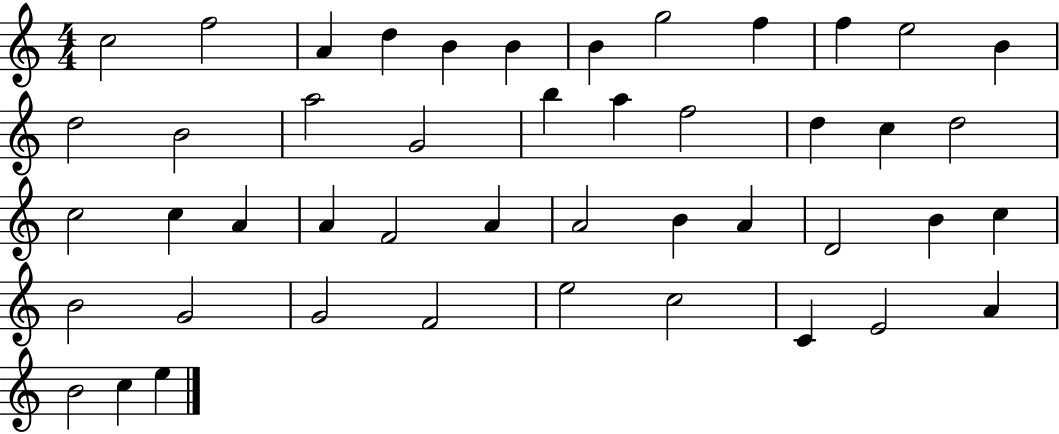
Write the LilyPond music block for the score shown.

{
  \clef treble
  \numericTimeSignature
  \time 4/4
  \key c \major
  c''2 f''2 | a'4 d''4 b'4 b'4 | b'4 g''2 f''4 | f''4 e''2 b'4 | \break d''2 b'2 | a''2 g'2 | b''4 a''4 f''2 | d''4 c''4 d''2 | \break c''2 c''4 a'4 | a'4 f'2 a'4 | a'2 b'4 a'4 | d'2 b'4 c''4 | \break b'2 g'2 | g'2 f'2 | e''2 c''2 | c'4 e'2 a'4 | \break b'2 c''4 e''4 | \bar "|."
}